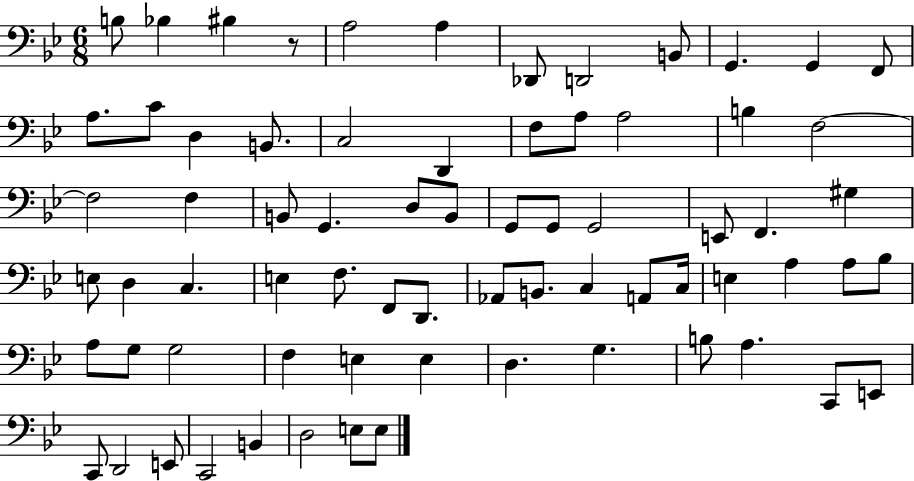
X:1
T:
M:6/8
L:1/8
K:Bb clef=bass
=B, _B,2 ^B,2 z | A,4 A,2 | _D,, =D,,4 =B,, | G,,3 G,,2 F,, |
A,3/2 C D,2 =B,,3/2 | C,4 D,,2 | F, A, A,4 | =B,2 F,4- |
F,4 F,2 | =B,, G,,3 D, =B,, | G,, G,, G,,4 | =E,, F,,3 ^G,2 |
=E, D,2 C,3 | =E,2 F,3/2 F,, D,,3/2 | _A,, =B,,3/2 C,2 =A,, C,/2 | =E,2 A,2 A, B, |
A, G, G,4 | F,2 =E,2 =E,2 | D,3 G,3 | =B, A,3 C,, =E,, |
C,, D,,4 =E,, | C,,4 =B,,2 | D,4 =E, =E, |]